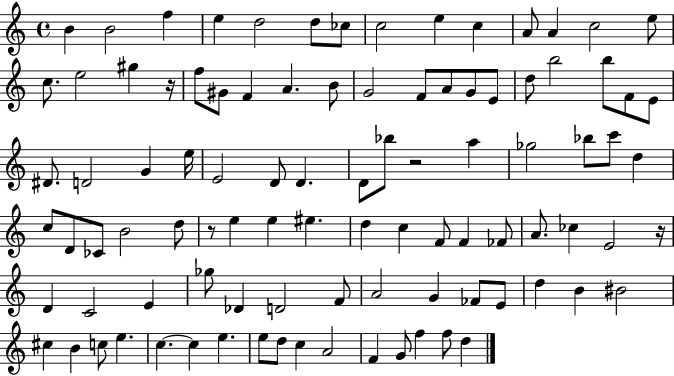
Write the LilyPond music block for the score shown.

{
  \clef treble
  \time 4/4
  \defaultTimeSignature
  \key c \major
  b'4 b'2 f''4 | e''4 d''2 d''8 ces''8 | c''2 e''4 c''4 | a'8 a'4 c''2 e''8 | \break c''8. e''2 gis''4 r16 | f''8 gis'8 f'4 a'4. b'8 | g'2 f'8 a'8 g'8 e'8 | d''8 b''2 b''8 f'8 e'8 | \break dis'8. d'2 g'4 e''16 | e'2 d'8 d'4. | d'8 bes''8 r2 a''4 | ges''2 bes''8 c'''8 d''4 | \break c''8 d'8 ces'8 b'2 d''8 | r8 e''4 e''4 eis''4. | d''4 c''4 f'8 f'4 fes'8 | a'8. ces''4 e'2 r16 | \break d'4 c'2 e'4 | ges''8 des'4 d'2 f'8 | a'2 g'4 fes'8 e'8 | d''4 b'4 bis'2 | \break cis''4 b'4 c''8 e''4. | c''4.~ c''4 e''4. | e''8 d''8 c''4 a'2 | f'4 g'8 f''4 f''8 d''4 | \break \bar "|."
}